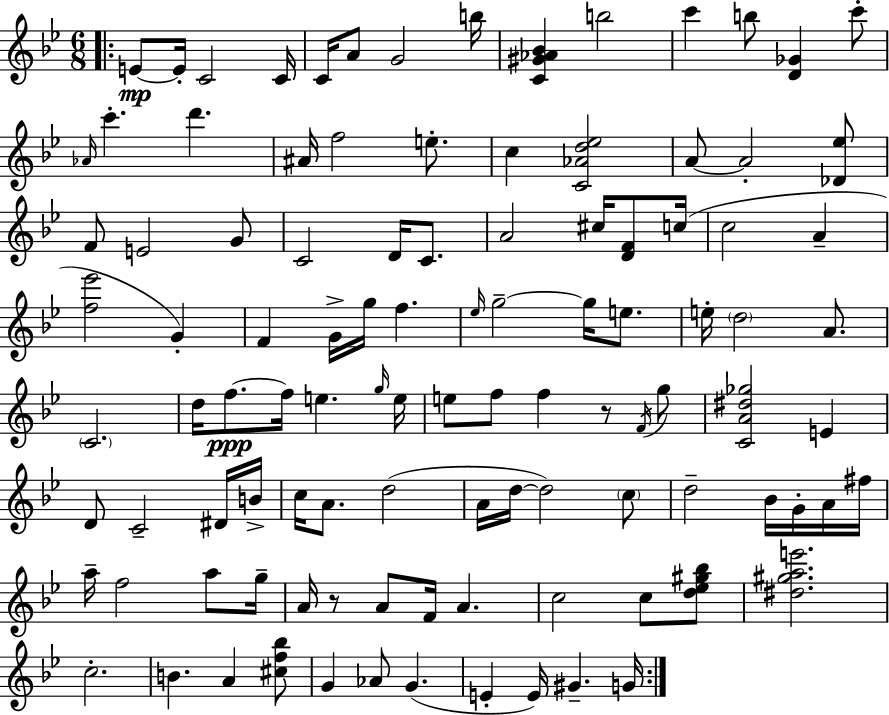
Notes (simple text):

E4/e E4/s C4/h C4/s C4/s A4/e G4/h B5/s [C4,G#4,Ab4,Bb4]/q B5/h C6/q B5/e [D4,Gb4]/q C6/e {Ab4/s} C6/q. D6/q. A#4/s F5/h E5/e. C5/q [C4,Ab4,D5,Eb5]/h A4/e A4/h [Db4,Eb5]/e F4/e E4/h G4/e C4/h D4/s C4/e. A4/h C#5/s [D4,F4]/e C5/s C5/h A4/q [F5,Eb6]/h G4/q F4/q G4/s G5/s F5/q. {Eb5/s} G5/h G5/s E5/e. E5/s D5/h A4/e. C4/h. D5/s F5/e. F5/s E5/q. {G5/s} E5/s E5/e F5/e F5/q R/e {F4/s} G5/e [C4,A4,D#5,Gb5]/h E4/q D4/e C4/h D#4/s B4/s C5/s A4/e. D5/h A4/s D5/s D5/h C5/e D5/h Bb4/s G4/s A4/s F#5/s A5/s F5/h A5/e G5/s A4/s R/e A4/e F4/s A4/q. C5/h C5/e [D5,Eb5,G#5,Bb5]/e [D#5,G#5,A5,E6]/h. C5/h. B4/q. A4/q [C#5,F5,Bb5]/e G4/q Ab4/e G4/q. E4/q E4/s G#4/q. G4/s